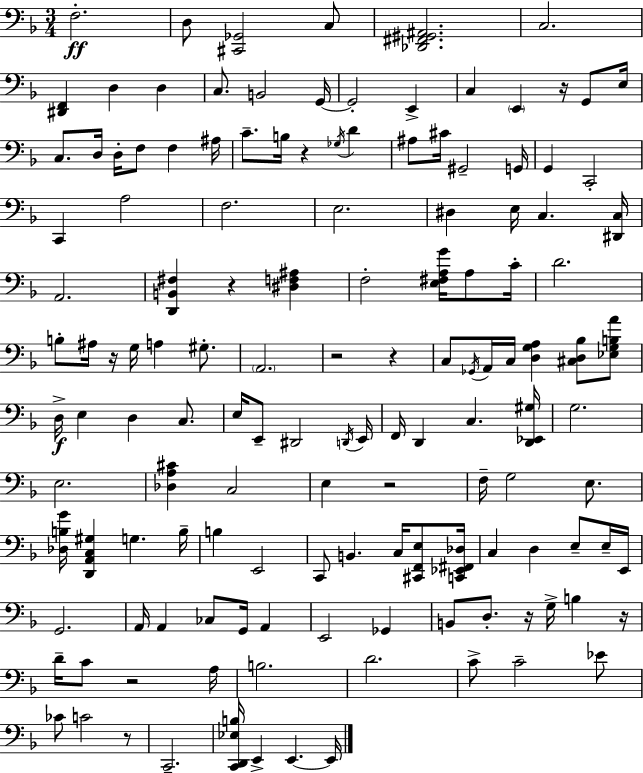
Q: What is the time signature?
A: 3/4